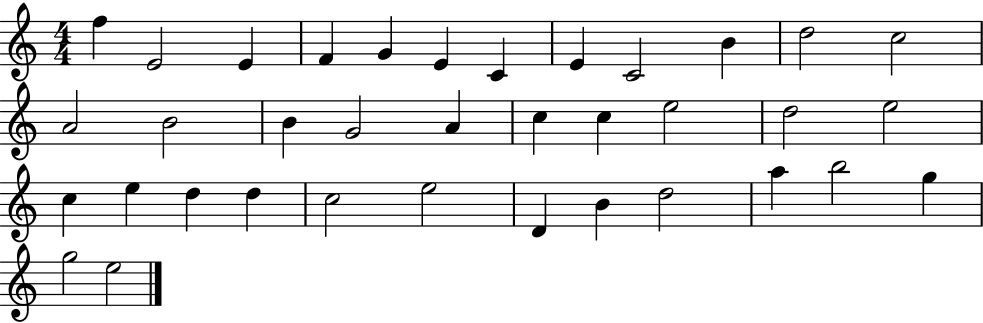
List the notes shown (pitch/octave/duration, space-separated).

F5/q E4/h E4/q F4/q G4/q E4/q C4/q E4/q C4/h B4/q D5/h C5/h A4/h B4/h B4/q G4/h A4/q C5/q C5/q E5/h D5/h E5/h C5/q E5/q D5/q D5/q C5/h E5/h D4/q B4/q D5/h A5/q B5/h G5/q G5/h E5/h